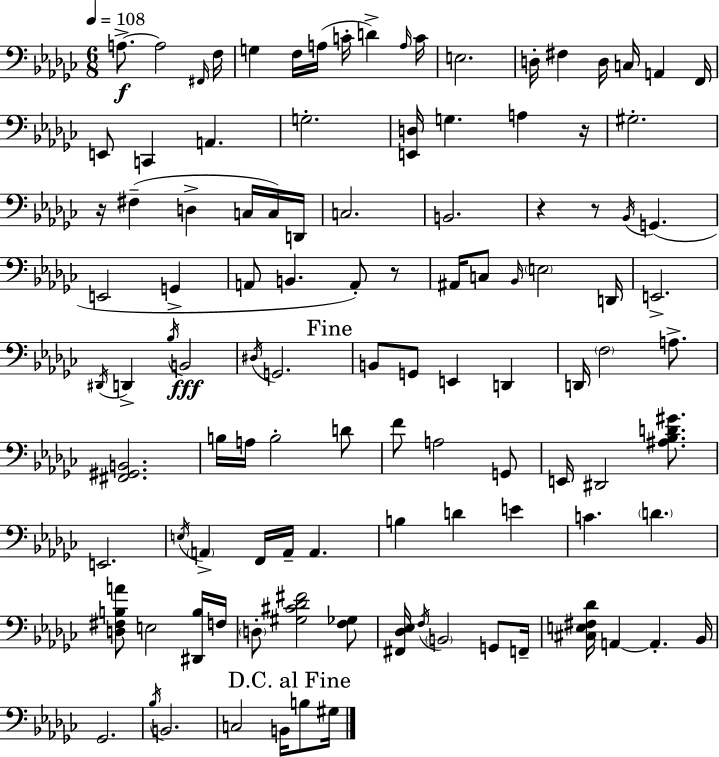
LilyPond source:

{
  \clef bass
  \numericTimeSignature
  \time 6/8
  \key ees \minor
  \tempo 4 = 108
  a8.->~\f a2 \grace { fis,16 } f16 | g4 f16 a16( c'16-. d'4->) \grace { a16 } c'16 | e2. | d16-. fis4 d16 c16 a,4 f,16 | \break e,8 c,4 a,4. | g2.-. | <e, d>16 g4. a4 r16 | gis2.-. | \break r16 fis4--( d4-> c16 c16) d,16 | c2. | b,2. | r4 r8 \acciaccatura { bes,16 } g,4.( | \break e,2 g,4-> | a,8 b,4. a,8-.) r8 | ais,16 c8 \grace { bes,16 } \parenthesize e2 d,16 | e,2.-> | \break \acciaccatura { dis,16 } d,4-> \acciaccatura { bes16 } b,2\fff | \acciaccatura { dis16 } g,2. | \once \override Score.RehearsalMark.break-visibility = #begin-of-line-invisible \once \override Score.RehearsalMark.self-alignment-X = #RIGHT \mark "Fine" b,8 g,8 e,4 d,4 | d,16 \parenthesize f2 a8.-> | \break <fis, gis, b,>2. | b16 a16 b2-. d'8 | f'8 a2 g,8 | e,16 dis,2 <ais bes d' gis'>8. | \break e,2. | \acciaccatura { e16 } \parenthesize a,4-> f,16 a,16-- a,4. | b4 d'4 e'4 | c'4. \parenthesize d'4. | \break <d fis b a'>8 e2 <dis, b>16 f16 | \parenthesize d8-. <gis cis' des' fis'>2 <f ges>8 | <fis, des ees>16 \acciaccatura { f16 } \parenthesize b,2 g,8 f,16-- | <cis e fis des'>16 a,4~ a,4.-. bes,16 | \break ges,2. | \acciaccatura { bes16 } b,2. | c2 b,16 b8 gis16 | \once \override Score.RehearsalMark.break-visibility = #begin-of-line-invisible \once \override Score.RehearsalMark.self-alignment-X = #RIGHT \mark "D.C. al Fine" \bar "|."
}